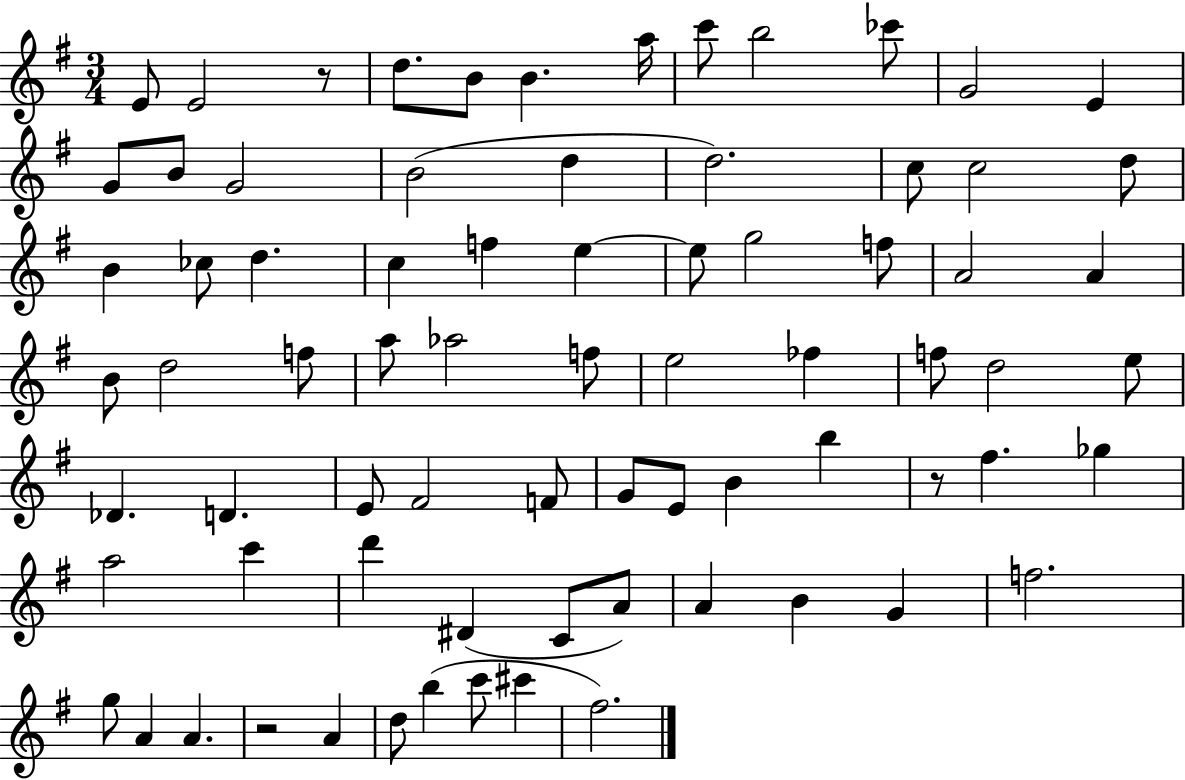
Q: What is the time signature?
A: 3/4